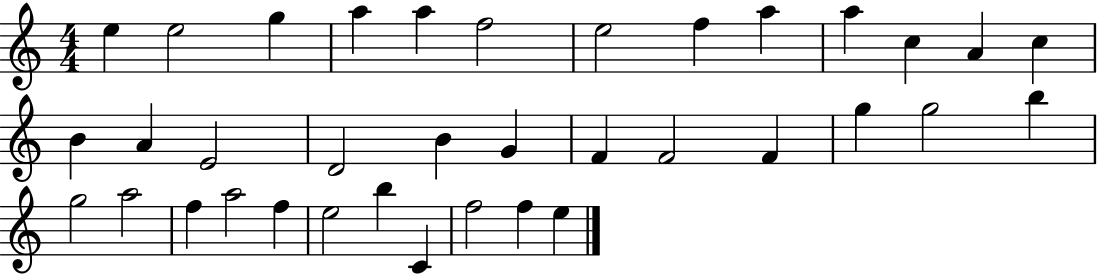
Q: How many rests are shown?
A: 0